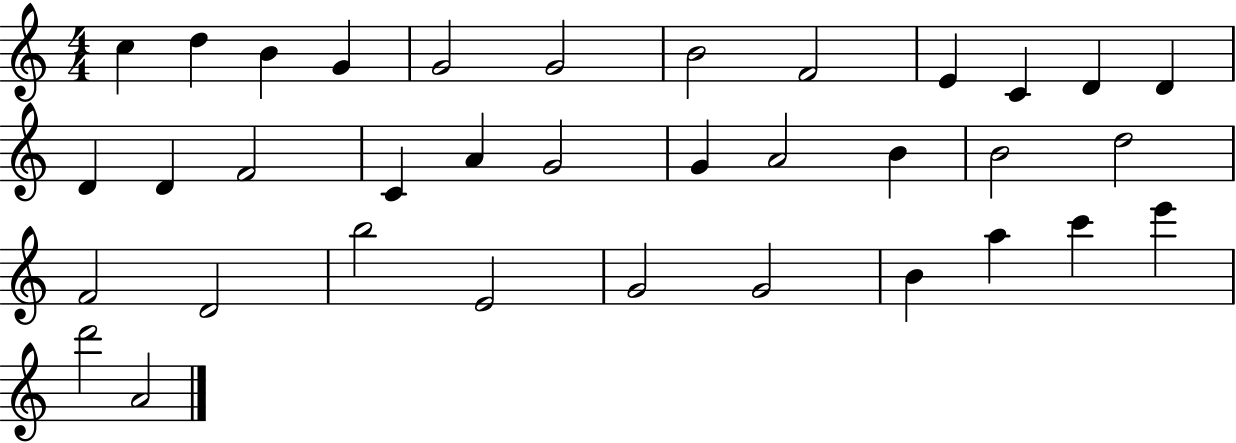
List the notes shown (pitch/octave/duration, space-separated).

C5/q D5/q B4/q G4/q G4/h G4/h B4/h F4/h E4/q C4/q D4/q D4/q D4/q D4/q F4/h C4/q A4/q G4/h G4/q A4/h B4/q B4/h D5/h F4/h D4/h B5/h E4/h G4/h G4/h B4/q A5/q C6/q E6/q D6/h A4/h